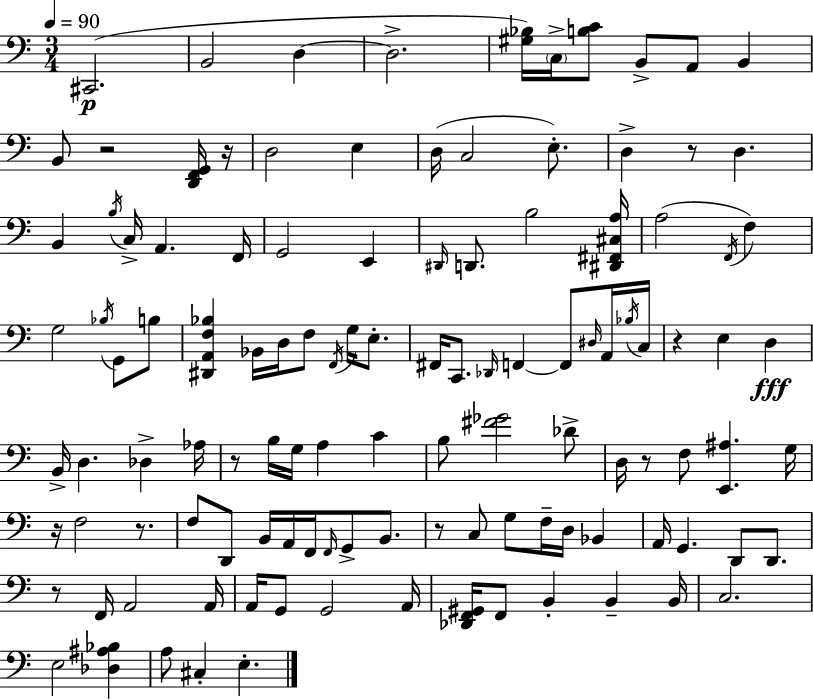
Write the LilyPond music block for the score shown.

{
  \clef bass
  \numericTimeSignature
  \time 3/4
  \key a \minor
  \tempo 4 = 90
  cis,2.(\p | b,2 d4~ | d2.-> | <gis bes>16) \parenthesize c16-> <b c'>8 b,8-> a,8 b,4 | \break b,8 r2 <d, f, g,>16 r16 | d2 e4 | d16( c2 e8.-.) | d4-> r8 d4. | \break b,4 \acciaccatura { b16 } c16-> a,4. f,16 | g,2 e,4 | \grace { dis,16 } d,8. b2 <dis, fis, cis a>16 | a2( \acciaccatura { f,16 } f4) | \break g2 \acciaccatura { bes16 } g,8 b8 | <dis, a, f bes>4 bes,16 d16 f8 \acciaccatura { f,16 } g16 e8.-. | fis,16 c,8. \grace { des,16 } f,4~ f,8 \grace { dis16 } a,16 \acciaccatura { bes16 } c16 | r4 e4 d4\fff | \break b,16-> d4. des4-> aes16 | r8 b16 g16 a4 c'4 | b8 <fis' ges'>2 des'8-> | d16 r8 f8 <e, ais>4. g16 | \break r16 f2 r8. | f8 d,8 b,16 a,16 f,16 \grace { f,16 } g,8-> b,8. | r8 c8 g8 f16-- d16 bes,4 | a,16 g,4. d,8 d,8. | \break r8 f,16 a,2 a,16 | a,16 g,8 g,2 a,16 | <des, f, gis,>16 f,8 b,4-. b,4-- b,16 | c2. | \break e2 <des ais bes>4 | a8 cis4-. e4.-. | \bar "|."
}